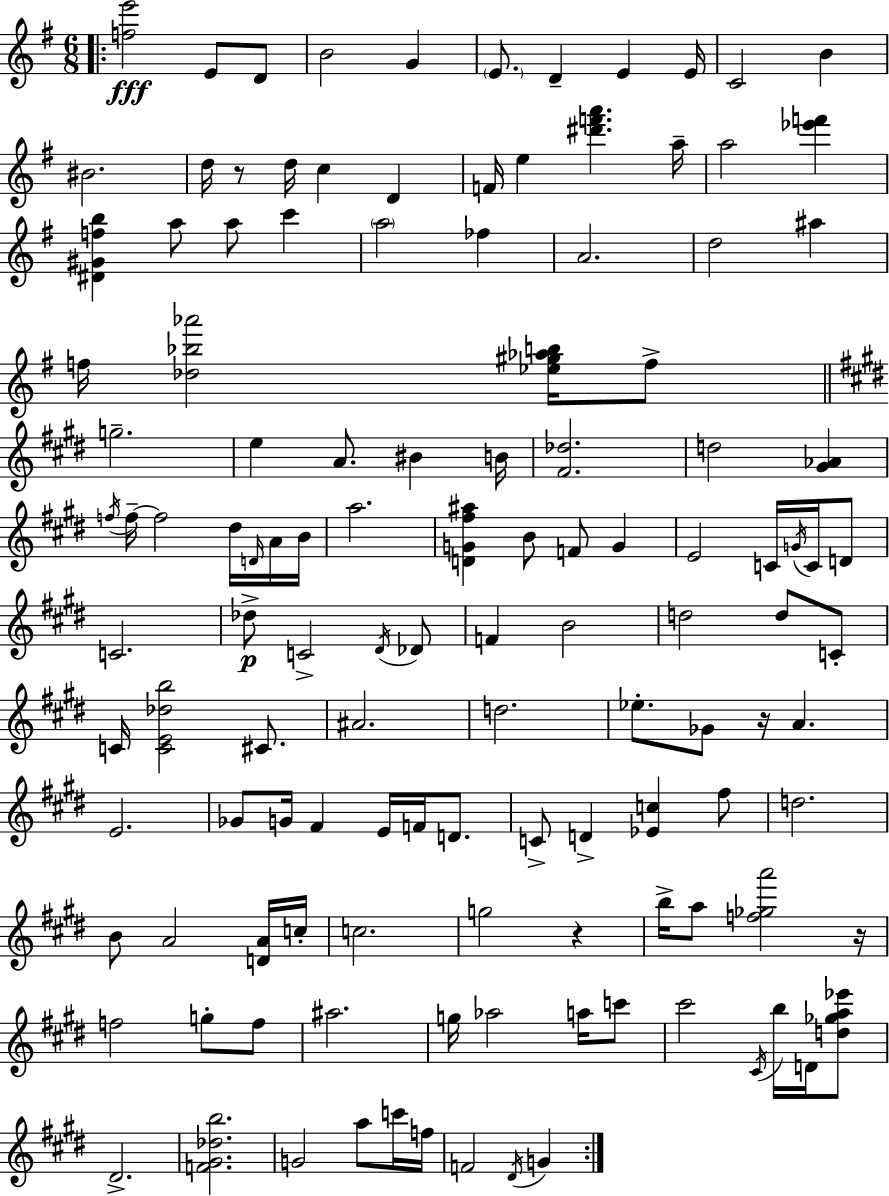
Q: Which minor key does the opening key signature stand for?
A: E minor